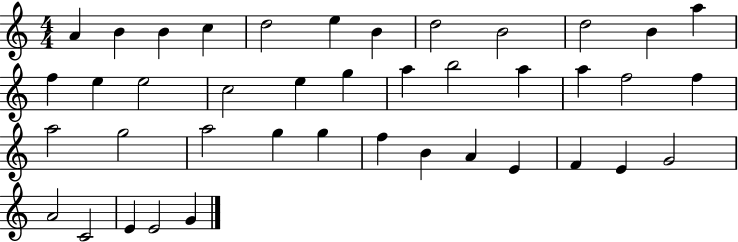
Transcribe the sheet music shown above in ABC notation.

X:1
T:
M:4/4
L:1/8
K:C
A2 B2 B2 c2 | d4 e2 B2 | d4 B4 | d4 B2 a2 |
f2 e2 e4 | c4 e2 g2 | a2 b4 a2 | a2 f4 f2 |
a4 g4 | a4 g2 g2 | f2 B2 A2 E2 | F2 E2 G4 |
A4 C4 | E2 E4 G2 |]